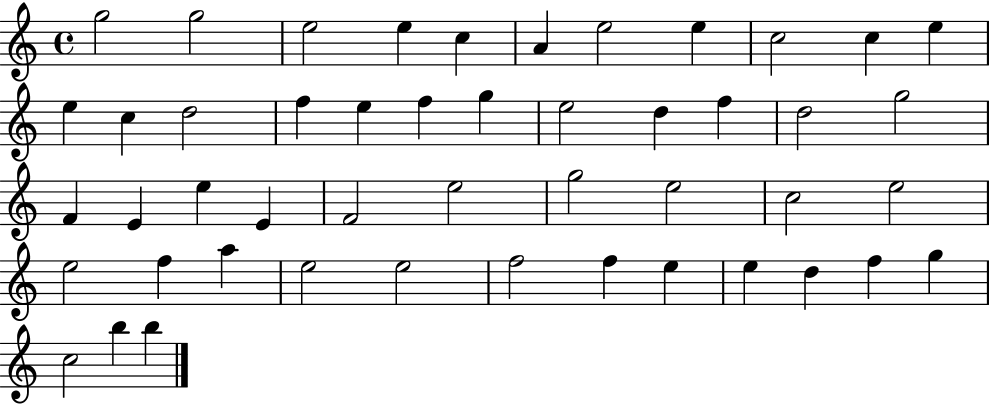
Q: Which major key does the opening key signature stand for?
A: C major